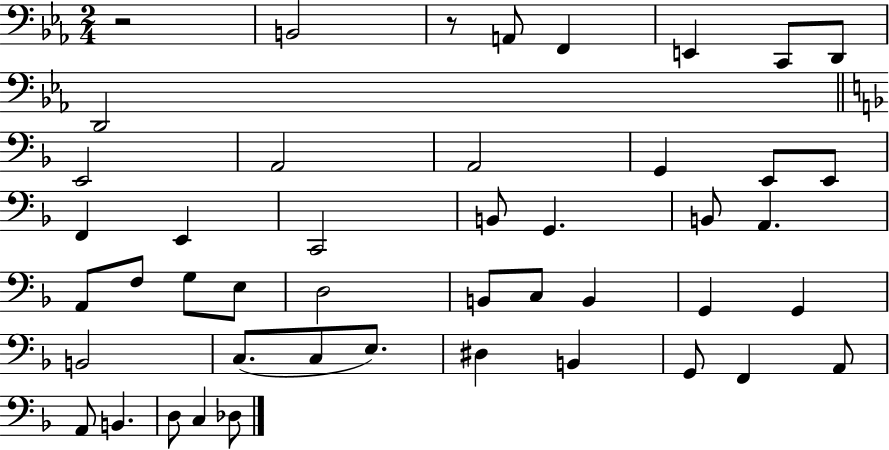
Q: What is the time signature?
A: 2/4